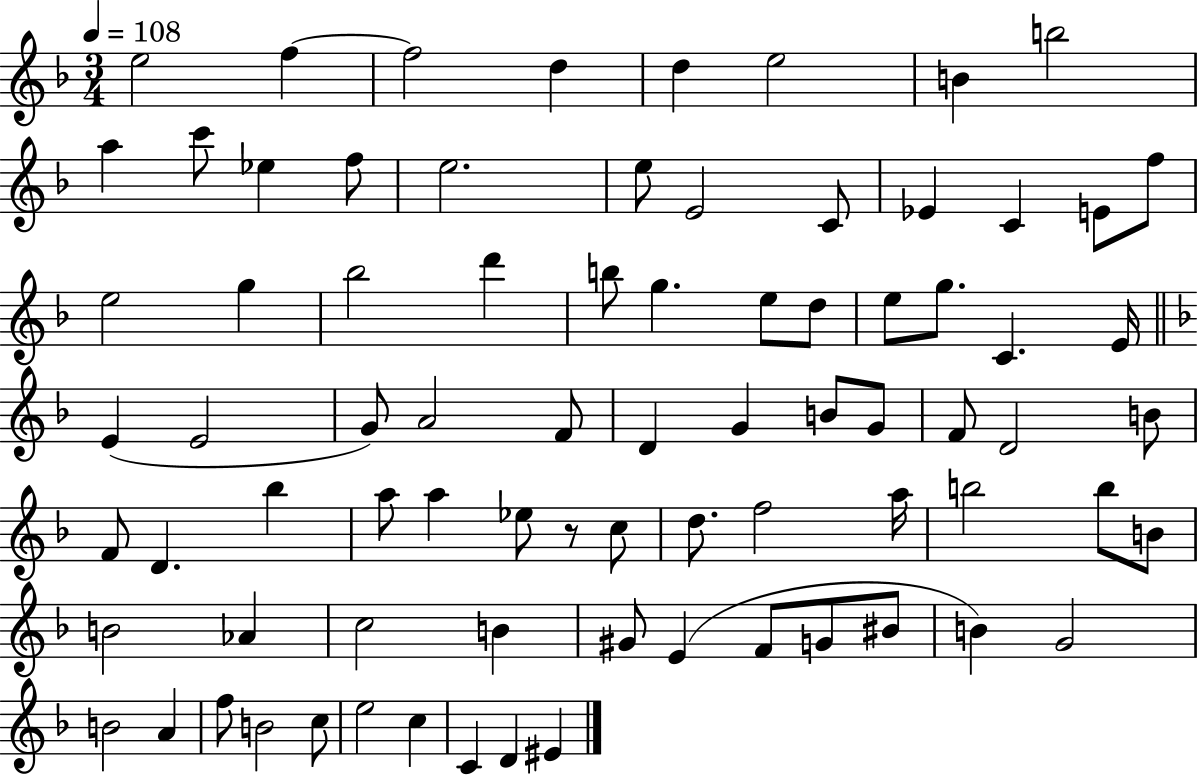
{
  \clef treble
  \numericTimeSignature
  \time 3/4
  \key f \major
  \tempo 4 = 108
  e''2 f''4~ | f''2 d''4 | d''4 e''2 | b'4 b''2 | \break a''4 c'''8 ees''4 f''8 | e''2. | e''8 e'2 c'8 | ees'4 c'4 e'8 f''8 | \break e''2 g''4 | bes''2 d'''4 | b''8 g''4. e''8 d''8 | e''8 g''8. c'4. e'16 | \break \bar "||" \break \key f \major e'4( e'2 | g'8) a'2 f'8 | d'4 g'4 b'8 g'8 | f'8 d'2 b'8 | \break f'8 d'4. bes''4 | a''8 a''4 ees''8 r8 c''8 | d''8. f''2 a''16 | b''2 b''8 b'8 | \break b'2 aes'4 | c''2 b'4 | gis'8 e'4( f'8 g'8 bis'8 | b'4) g'2 | \break b'2 a'4 | f''8 b'2 c''8 | e''2 c''4 | c'4 d'4 eis'4 | \break \bar "|."
}